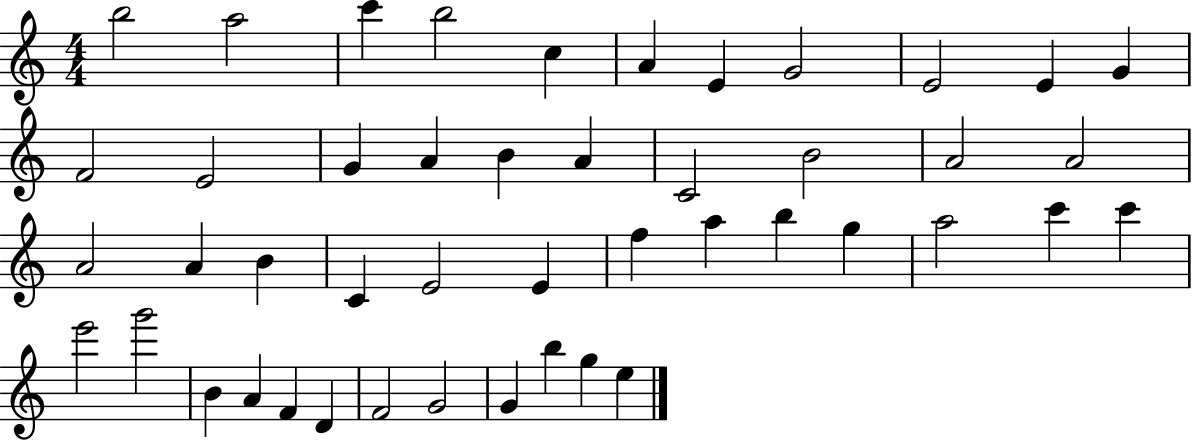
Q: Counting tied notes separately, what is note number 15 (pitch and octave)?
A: A4